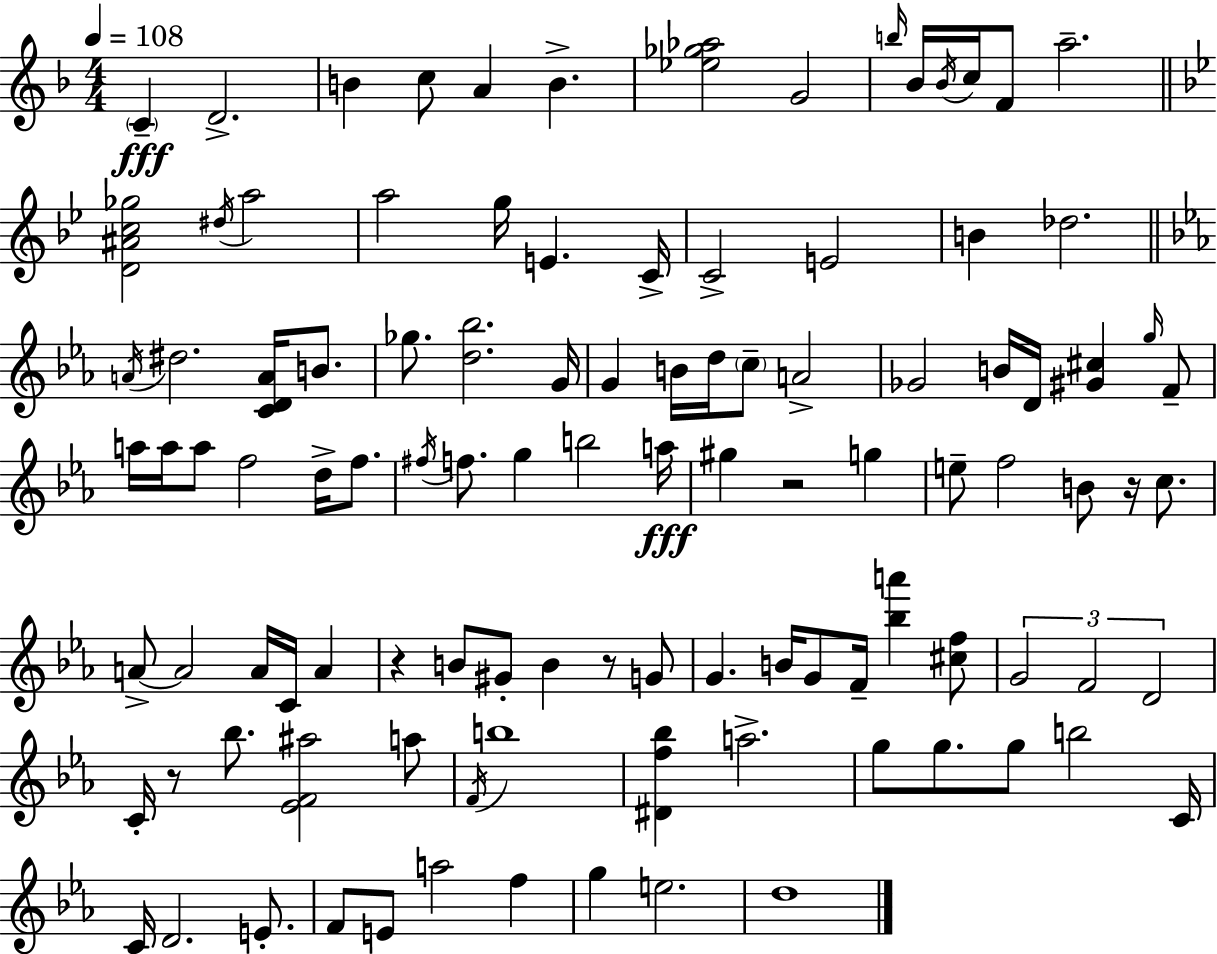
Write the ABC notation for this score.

X:1
T:
M:4/4
L:1/8
Q:1/4=108
K:Dm
!fff!!tenuto!C2 !accent!D6 | =B2 c A2 !accent!=B3 | [_e_g_a]4 =G4 | {=b/2} _B/2 {/_B/2} c/2 F !tenuto!a6 ||
K:Gm
[D^Ac_g]4 {/^d/2} =a4 | a4 g/2 =E3 !accent!C/2 | !accent!C4 =E4 | =B2 _d6 ||
K:Eb
{/=A/2} ^d6 [C=D=A]/2 =B3/2 | _g3/2 [db]6 =G/2 | G2 =B/2 d/2 !tenuto!c !accent!=A4 | _G4 =B/2 D/2 [^G^c]2 {=g/2} !tenuto!F |
=a/2 =a/2 =a f4 !accent!d/2 f3/2 | {/^f/2} =f3/2 g2 =b4 !fff!=a/2 | ^g2 z4 =g2 | !tenuto!=e f4 =B z/2 c3/2 |
!accent!=A- =A4 =A/2 C/2 =A2 | z2 =B .^G =B2 z =G | G3 =B/2 G !tenuto!F/2 [_b=a']2 [^cf] | (3G4 F4 D4 |
.C/2 z b3/2 [EF^a]4 =a | {/F/2} =b8 | [^Dfb]2 !accent!=a6 | g g3/2 g =b4 C/2 |
C/2 D6 .=E3/2 | F =E =a4 f2 | g2 =e6 | d8 |]